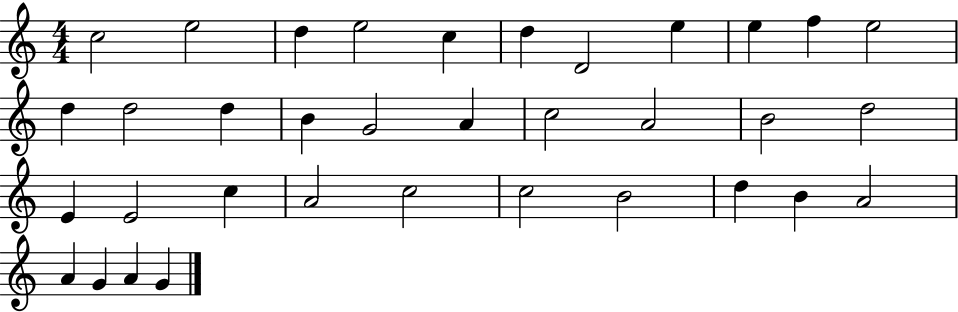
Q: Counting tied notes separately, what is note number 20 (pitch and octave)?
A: B4